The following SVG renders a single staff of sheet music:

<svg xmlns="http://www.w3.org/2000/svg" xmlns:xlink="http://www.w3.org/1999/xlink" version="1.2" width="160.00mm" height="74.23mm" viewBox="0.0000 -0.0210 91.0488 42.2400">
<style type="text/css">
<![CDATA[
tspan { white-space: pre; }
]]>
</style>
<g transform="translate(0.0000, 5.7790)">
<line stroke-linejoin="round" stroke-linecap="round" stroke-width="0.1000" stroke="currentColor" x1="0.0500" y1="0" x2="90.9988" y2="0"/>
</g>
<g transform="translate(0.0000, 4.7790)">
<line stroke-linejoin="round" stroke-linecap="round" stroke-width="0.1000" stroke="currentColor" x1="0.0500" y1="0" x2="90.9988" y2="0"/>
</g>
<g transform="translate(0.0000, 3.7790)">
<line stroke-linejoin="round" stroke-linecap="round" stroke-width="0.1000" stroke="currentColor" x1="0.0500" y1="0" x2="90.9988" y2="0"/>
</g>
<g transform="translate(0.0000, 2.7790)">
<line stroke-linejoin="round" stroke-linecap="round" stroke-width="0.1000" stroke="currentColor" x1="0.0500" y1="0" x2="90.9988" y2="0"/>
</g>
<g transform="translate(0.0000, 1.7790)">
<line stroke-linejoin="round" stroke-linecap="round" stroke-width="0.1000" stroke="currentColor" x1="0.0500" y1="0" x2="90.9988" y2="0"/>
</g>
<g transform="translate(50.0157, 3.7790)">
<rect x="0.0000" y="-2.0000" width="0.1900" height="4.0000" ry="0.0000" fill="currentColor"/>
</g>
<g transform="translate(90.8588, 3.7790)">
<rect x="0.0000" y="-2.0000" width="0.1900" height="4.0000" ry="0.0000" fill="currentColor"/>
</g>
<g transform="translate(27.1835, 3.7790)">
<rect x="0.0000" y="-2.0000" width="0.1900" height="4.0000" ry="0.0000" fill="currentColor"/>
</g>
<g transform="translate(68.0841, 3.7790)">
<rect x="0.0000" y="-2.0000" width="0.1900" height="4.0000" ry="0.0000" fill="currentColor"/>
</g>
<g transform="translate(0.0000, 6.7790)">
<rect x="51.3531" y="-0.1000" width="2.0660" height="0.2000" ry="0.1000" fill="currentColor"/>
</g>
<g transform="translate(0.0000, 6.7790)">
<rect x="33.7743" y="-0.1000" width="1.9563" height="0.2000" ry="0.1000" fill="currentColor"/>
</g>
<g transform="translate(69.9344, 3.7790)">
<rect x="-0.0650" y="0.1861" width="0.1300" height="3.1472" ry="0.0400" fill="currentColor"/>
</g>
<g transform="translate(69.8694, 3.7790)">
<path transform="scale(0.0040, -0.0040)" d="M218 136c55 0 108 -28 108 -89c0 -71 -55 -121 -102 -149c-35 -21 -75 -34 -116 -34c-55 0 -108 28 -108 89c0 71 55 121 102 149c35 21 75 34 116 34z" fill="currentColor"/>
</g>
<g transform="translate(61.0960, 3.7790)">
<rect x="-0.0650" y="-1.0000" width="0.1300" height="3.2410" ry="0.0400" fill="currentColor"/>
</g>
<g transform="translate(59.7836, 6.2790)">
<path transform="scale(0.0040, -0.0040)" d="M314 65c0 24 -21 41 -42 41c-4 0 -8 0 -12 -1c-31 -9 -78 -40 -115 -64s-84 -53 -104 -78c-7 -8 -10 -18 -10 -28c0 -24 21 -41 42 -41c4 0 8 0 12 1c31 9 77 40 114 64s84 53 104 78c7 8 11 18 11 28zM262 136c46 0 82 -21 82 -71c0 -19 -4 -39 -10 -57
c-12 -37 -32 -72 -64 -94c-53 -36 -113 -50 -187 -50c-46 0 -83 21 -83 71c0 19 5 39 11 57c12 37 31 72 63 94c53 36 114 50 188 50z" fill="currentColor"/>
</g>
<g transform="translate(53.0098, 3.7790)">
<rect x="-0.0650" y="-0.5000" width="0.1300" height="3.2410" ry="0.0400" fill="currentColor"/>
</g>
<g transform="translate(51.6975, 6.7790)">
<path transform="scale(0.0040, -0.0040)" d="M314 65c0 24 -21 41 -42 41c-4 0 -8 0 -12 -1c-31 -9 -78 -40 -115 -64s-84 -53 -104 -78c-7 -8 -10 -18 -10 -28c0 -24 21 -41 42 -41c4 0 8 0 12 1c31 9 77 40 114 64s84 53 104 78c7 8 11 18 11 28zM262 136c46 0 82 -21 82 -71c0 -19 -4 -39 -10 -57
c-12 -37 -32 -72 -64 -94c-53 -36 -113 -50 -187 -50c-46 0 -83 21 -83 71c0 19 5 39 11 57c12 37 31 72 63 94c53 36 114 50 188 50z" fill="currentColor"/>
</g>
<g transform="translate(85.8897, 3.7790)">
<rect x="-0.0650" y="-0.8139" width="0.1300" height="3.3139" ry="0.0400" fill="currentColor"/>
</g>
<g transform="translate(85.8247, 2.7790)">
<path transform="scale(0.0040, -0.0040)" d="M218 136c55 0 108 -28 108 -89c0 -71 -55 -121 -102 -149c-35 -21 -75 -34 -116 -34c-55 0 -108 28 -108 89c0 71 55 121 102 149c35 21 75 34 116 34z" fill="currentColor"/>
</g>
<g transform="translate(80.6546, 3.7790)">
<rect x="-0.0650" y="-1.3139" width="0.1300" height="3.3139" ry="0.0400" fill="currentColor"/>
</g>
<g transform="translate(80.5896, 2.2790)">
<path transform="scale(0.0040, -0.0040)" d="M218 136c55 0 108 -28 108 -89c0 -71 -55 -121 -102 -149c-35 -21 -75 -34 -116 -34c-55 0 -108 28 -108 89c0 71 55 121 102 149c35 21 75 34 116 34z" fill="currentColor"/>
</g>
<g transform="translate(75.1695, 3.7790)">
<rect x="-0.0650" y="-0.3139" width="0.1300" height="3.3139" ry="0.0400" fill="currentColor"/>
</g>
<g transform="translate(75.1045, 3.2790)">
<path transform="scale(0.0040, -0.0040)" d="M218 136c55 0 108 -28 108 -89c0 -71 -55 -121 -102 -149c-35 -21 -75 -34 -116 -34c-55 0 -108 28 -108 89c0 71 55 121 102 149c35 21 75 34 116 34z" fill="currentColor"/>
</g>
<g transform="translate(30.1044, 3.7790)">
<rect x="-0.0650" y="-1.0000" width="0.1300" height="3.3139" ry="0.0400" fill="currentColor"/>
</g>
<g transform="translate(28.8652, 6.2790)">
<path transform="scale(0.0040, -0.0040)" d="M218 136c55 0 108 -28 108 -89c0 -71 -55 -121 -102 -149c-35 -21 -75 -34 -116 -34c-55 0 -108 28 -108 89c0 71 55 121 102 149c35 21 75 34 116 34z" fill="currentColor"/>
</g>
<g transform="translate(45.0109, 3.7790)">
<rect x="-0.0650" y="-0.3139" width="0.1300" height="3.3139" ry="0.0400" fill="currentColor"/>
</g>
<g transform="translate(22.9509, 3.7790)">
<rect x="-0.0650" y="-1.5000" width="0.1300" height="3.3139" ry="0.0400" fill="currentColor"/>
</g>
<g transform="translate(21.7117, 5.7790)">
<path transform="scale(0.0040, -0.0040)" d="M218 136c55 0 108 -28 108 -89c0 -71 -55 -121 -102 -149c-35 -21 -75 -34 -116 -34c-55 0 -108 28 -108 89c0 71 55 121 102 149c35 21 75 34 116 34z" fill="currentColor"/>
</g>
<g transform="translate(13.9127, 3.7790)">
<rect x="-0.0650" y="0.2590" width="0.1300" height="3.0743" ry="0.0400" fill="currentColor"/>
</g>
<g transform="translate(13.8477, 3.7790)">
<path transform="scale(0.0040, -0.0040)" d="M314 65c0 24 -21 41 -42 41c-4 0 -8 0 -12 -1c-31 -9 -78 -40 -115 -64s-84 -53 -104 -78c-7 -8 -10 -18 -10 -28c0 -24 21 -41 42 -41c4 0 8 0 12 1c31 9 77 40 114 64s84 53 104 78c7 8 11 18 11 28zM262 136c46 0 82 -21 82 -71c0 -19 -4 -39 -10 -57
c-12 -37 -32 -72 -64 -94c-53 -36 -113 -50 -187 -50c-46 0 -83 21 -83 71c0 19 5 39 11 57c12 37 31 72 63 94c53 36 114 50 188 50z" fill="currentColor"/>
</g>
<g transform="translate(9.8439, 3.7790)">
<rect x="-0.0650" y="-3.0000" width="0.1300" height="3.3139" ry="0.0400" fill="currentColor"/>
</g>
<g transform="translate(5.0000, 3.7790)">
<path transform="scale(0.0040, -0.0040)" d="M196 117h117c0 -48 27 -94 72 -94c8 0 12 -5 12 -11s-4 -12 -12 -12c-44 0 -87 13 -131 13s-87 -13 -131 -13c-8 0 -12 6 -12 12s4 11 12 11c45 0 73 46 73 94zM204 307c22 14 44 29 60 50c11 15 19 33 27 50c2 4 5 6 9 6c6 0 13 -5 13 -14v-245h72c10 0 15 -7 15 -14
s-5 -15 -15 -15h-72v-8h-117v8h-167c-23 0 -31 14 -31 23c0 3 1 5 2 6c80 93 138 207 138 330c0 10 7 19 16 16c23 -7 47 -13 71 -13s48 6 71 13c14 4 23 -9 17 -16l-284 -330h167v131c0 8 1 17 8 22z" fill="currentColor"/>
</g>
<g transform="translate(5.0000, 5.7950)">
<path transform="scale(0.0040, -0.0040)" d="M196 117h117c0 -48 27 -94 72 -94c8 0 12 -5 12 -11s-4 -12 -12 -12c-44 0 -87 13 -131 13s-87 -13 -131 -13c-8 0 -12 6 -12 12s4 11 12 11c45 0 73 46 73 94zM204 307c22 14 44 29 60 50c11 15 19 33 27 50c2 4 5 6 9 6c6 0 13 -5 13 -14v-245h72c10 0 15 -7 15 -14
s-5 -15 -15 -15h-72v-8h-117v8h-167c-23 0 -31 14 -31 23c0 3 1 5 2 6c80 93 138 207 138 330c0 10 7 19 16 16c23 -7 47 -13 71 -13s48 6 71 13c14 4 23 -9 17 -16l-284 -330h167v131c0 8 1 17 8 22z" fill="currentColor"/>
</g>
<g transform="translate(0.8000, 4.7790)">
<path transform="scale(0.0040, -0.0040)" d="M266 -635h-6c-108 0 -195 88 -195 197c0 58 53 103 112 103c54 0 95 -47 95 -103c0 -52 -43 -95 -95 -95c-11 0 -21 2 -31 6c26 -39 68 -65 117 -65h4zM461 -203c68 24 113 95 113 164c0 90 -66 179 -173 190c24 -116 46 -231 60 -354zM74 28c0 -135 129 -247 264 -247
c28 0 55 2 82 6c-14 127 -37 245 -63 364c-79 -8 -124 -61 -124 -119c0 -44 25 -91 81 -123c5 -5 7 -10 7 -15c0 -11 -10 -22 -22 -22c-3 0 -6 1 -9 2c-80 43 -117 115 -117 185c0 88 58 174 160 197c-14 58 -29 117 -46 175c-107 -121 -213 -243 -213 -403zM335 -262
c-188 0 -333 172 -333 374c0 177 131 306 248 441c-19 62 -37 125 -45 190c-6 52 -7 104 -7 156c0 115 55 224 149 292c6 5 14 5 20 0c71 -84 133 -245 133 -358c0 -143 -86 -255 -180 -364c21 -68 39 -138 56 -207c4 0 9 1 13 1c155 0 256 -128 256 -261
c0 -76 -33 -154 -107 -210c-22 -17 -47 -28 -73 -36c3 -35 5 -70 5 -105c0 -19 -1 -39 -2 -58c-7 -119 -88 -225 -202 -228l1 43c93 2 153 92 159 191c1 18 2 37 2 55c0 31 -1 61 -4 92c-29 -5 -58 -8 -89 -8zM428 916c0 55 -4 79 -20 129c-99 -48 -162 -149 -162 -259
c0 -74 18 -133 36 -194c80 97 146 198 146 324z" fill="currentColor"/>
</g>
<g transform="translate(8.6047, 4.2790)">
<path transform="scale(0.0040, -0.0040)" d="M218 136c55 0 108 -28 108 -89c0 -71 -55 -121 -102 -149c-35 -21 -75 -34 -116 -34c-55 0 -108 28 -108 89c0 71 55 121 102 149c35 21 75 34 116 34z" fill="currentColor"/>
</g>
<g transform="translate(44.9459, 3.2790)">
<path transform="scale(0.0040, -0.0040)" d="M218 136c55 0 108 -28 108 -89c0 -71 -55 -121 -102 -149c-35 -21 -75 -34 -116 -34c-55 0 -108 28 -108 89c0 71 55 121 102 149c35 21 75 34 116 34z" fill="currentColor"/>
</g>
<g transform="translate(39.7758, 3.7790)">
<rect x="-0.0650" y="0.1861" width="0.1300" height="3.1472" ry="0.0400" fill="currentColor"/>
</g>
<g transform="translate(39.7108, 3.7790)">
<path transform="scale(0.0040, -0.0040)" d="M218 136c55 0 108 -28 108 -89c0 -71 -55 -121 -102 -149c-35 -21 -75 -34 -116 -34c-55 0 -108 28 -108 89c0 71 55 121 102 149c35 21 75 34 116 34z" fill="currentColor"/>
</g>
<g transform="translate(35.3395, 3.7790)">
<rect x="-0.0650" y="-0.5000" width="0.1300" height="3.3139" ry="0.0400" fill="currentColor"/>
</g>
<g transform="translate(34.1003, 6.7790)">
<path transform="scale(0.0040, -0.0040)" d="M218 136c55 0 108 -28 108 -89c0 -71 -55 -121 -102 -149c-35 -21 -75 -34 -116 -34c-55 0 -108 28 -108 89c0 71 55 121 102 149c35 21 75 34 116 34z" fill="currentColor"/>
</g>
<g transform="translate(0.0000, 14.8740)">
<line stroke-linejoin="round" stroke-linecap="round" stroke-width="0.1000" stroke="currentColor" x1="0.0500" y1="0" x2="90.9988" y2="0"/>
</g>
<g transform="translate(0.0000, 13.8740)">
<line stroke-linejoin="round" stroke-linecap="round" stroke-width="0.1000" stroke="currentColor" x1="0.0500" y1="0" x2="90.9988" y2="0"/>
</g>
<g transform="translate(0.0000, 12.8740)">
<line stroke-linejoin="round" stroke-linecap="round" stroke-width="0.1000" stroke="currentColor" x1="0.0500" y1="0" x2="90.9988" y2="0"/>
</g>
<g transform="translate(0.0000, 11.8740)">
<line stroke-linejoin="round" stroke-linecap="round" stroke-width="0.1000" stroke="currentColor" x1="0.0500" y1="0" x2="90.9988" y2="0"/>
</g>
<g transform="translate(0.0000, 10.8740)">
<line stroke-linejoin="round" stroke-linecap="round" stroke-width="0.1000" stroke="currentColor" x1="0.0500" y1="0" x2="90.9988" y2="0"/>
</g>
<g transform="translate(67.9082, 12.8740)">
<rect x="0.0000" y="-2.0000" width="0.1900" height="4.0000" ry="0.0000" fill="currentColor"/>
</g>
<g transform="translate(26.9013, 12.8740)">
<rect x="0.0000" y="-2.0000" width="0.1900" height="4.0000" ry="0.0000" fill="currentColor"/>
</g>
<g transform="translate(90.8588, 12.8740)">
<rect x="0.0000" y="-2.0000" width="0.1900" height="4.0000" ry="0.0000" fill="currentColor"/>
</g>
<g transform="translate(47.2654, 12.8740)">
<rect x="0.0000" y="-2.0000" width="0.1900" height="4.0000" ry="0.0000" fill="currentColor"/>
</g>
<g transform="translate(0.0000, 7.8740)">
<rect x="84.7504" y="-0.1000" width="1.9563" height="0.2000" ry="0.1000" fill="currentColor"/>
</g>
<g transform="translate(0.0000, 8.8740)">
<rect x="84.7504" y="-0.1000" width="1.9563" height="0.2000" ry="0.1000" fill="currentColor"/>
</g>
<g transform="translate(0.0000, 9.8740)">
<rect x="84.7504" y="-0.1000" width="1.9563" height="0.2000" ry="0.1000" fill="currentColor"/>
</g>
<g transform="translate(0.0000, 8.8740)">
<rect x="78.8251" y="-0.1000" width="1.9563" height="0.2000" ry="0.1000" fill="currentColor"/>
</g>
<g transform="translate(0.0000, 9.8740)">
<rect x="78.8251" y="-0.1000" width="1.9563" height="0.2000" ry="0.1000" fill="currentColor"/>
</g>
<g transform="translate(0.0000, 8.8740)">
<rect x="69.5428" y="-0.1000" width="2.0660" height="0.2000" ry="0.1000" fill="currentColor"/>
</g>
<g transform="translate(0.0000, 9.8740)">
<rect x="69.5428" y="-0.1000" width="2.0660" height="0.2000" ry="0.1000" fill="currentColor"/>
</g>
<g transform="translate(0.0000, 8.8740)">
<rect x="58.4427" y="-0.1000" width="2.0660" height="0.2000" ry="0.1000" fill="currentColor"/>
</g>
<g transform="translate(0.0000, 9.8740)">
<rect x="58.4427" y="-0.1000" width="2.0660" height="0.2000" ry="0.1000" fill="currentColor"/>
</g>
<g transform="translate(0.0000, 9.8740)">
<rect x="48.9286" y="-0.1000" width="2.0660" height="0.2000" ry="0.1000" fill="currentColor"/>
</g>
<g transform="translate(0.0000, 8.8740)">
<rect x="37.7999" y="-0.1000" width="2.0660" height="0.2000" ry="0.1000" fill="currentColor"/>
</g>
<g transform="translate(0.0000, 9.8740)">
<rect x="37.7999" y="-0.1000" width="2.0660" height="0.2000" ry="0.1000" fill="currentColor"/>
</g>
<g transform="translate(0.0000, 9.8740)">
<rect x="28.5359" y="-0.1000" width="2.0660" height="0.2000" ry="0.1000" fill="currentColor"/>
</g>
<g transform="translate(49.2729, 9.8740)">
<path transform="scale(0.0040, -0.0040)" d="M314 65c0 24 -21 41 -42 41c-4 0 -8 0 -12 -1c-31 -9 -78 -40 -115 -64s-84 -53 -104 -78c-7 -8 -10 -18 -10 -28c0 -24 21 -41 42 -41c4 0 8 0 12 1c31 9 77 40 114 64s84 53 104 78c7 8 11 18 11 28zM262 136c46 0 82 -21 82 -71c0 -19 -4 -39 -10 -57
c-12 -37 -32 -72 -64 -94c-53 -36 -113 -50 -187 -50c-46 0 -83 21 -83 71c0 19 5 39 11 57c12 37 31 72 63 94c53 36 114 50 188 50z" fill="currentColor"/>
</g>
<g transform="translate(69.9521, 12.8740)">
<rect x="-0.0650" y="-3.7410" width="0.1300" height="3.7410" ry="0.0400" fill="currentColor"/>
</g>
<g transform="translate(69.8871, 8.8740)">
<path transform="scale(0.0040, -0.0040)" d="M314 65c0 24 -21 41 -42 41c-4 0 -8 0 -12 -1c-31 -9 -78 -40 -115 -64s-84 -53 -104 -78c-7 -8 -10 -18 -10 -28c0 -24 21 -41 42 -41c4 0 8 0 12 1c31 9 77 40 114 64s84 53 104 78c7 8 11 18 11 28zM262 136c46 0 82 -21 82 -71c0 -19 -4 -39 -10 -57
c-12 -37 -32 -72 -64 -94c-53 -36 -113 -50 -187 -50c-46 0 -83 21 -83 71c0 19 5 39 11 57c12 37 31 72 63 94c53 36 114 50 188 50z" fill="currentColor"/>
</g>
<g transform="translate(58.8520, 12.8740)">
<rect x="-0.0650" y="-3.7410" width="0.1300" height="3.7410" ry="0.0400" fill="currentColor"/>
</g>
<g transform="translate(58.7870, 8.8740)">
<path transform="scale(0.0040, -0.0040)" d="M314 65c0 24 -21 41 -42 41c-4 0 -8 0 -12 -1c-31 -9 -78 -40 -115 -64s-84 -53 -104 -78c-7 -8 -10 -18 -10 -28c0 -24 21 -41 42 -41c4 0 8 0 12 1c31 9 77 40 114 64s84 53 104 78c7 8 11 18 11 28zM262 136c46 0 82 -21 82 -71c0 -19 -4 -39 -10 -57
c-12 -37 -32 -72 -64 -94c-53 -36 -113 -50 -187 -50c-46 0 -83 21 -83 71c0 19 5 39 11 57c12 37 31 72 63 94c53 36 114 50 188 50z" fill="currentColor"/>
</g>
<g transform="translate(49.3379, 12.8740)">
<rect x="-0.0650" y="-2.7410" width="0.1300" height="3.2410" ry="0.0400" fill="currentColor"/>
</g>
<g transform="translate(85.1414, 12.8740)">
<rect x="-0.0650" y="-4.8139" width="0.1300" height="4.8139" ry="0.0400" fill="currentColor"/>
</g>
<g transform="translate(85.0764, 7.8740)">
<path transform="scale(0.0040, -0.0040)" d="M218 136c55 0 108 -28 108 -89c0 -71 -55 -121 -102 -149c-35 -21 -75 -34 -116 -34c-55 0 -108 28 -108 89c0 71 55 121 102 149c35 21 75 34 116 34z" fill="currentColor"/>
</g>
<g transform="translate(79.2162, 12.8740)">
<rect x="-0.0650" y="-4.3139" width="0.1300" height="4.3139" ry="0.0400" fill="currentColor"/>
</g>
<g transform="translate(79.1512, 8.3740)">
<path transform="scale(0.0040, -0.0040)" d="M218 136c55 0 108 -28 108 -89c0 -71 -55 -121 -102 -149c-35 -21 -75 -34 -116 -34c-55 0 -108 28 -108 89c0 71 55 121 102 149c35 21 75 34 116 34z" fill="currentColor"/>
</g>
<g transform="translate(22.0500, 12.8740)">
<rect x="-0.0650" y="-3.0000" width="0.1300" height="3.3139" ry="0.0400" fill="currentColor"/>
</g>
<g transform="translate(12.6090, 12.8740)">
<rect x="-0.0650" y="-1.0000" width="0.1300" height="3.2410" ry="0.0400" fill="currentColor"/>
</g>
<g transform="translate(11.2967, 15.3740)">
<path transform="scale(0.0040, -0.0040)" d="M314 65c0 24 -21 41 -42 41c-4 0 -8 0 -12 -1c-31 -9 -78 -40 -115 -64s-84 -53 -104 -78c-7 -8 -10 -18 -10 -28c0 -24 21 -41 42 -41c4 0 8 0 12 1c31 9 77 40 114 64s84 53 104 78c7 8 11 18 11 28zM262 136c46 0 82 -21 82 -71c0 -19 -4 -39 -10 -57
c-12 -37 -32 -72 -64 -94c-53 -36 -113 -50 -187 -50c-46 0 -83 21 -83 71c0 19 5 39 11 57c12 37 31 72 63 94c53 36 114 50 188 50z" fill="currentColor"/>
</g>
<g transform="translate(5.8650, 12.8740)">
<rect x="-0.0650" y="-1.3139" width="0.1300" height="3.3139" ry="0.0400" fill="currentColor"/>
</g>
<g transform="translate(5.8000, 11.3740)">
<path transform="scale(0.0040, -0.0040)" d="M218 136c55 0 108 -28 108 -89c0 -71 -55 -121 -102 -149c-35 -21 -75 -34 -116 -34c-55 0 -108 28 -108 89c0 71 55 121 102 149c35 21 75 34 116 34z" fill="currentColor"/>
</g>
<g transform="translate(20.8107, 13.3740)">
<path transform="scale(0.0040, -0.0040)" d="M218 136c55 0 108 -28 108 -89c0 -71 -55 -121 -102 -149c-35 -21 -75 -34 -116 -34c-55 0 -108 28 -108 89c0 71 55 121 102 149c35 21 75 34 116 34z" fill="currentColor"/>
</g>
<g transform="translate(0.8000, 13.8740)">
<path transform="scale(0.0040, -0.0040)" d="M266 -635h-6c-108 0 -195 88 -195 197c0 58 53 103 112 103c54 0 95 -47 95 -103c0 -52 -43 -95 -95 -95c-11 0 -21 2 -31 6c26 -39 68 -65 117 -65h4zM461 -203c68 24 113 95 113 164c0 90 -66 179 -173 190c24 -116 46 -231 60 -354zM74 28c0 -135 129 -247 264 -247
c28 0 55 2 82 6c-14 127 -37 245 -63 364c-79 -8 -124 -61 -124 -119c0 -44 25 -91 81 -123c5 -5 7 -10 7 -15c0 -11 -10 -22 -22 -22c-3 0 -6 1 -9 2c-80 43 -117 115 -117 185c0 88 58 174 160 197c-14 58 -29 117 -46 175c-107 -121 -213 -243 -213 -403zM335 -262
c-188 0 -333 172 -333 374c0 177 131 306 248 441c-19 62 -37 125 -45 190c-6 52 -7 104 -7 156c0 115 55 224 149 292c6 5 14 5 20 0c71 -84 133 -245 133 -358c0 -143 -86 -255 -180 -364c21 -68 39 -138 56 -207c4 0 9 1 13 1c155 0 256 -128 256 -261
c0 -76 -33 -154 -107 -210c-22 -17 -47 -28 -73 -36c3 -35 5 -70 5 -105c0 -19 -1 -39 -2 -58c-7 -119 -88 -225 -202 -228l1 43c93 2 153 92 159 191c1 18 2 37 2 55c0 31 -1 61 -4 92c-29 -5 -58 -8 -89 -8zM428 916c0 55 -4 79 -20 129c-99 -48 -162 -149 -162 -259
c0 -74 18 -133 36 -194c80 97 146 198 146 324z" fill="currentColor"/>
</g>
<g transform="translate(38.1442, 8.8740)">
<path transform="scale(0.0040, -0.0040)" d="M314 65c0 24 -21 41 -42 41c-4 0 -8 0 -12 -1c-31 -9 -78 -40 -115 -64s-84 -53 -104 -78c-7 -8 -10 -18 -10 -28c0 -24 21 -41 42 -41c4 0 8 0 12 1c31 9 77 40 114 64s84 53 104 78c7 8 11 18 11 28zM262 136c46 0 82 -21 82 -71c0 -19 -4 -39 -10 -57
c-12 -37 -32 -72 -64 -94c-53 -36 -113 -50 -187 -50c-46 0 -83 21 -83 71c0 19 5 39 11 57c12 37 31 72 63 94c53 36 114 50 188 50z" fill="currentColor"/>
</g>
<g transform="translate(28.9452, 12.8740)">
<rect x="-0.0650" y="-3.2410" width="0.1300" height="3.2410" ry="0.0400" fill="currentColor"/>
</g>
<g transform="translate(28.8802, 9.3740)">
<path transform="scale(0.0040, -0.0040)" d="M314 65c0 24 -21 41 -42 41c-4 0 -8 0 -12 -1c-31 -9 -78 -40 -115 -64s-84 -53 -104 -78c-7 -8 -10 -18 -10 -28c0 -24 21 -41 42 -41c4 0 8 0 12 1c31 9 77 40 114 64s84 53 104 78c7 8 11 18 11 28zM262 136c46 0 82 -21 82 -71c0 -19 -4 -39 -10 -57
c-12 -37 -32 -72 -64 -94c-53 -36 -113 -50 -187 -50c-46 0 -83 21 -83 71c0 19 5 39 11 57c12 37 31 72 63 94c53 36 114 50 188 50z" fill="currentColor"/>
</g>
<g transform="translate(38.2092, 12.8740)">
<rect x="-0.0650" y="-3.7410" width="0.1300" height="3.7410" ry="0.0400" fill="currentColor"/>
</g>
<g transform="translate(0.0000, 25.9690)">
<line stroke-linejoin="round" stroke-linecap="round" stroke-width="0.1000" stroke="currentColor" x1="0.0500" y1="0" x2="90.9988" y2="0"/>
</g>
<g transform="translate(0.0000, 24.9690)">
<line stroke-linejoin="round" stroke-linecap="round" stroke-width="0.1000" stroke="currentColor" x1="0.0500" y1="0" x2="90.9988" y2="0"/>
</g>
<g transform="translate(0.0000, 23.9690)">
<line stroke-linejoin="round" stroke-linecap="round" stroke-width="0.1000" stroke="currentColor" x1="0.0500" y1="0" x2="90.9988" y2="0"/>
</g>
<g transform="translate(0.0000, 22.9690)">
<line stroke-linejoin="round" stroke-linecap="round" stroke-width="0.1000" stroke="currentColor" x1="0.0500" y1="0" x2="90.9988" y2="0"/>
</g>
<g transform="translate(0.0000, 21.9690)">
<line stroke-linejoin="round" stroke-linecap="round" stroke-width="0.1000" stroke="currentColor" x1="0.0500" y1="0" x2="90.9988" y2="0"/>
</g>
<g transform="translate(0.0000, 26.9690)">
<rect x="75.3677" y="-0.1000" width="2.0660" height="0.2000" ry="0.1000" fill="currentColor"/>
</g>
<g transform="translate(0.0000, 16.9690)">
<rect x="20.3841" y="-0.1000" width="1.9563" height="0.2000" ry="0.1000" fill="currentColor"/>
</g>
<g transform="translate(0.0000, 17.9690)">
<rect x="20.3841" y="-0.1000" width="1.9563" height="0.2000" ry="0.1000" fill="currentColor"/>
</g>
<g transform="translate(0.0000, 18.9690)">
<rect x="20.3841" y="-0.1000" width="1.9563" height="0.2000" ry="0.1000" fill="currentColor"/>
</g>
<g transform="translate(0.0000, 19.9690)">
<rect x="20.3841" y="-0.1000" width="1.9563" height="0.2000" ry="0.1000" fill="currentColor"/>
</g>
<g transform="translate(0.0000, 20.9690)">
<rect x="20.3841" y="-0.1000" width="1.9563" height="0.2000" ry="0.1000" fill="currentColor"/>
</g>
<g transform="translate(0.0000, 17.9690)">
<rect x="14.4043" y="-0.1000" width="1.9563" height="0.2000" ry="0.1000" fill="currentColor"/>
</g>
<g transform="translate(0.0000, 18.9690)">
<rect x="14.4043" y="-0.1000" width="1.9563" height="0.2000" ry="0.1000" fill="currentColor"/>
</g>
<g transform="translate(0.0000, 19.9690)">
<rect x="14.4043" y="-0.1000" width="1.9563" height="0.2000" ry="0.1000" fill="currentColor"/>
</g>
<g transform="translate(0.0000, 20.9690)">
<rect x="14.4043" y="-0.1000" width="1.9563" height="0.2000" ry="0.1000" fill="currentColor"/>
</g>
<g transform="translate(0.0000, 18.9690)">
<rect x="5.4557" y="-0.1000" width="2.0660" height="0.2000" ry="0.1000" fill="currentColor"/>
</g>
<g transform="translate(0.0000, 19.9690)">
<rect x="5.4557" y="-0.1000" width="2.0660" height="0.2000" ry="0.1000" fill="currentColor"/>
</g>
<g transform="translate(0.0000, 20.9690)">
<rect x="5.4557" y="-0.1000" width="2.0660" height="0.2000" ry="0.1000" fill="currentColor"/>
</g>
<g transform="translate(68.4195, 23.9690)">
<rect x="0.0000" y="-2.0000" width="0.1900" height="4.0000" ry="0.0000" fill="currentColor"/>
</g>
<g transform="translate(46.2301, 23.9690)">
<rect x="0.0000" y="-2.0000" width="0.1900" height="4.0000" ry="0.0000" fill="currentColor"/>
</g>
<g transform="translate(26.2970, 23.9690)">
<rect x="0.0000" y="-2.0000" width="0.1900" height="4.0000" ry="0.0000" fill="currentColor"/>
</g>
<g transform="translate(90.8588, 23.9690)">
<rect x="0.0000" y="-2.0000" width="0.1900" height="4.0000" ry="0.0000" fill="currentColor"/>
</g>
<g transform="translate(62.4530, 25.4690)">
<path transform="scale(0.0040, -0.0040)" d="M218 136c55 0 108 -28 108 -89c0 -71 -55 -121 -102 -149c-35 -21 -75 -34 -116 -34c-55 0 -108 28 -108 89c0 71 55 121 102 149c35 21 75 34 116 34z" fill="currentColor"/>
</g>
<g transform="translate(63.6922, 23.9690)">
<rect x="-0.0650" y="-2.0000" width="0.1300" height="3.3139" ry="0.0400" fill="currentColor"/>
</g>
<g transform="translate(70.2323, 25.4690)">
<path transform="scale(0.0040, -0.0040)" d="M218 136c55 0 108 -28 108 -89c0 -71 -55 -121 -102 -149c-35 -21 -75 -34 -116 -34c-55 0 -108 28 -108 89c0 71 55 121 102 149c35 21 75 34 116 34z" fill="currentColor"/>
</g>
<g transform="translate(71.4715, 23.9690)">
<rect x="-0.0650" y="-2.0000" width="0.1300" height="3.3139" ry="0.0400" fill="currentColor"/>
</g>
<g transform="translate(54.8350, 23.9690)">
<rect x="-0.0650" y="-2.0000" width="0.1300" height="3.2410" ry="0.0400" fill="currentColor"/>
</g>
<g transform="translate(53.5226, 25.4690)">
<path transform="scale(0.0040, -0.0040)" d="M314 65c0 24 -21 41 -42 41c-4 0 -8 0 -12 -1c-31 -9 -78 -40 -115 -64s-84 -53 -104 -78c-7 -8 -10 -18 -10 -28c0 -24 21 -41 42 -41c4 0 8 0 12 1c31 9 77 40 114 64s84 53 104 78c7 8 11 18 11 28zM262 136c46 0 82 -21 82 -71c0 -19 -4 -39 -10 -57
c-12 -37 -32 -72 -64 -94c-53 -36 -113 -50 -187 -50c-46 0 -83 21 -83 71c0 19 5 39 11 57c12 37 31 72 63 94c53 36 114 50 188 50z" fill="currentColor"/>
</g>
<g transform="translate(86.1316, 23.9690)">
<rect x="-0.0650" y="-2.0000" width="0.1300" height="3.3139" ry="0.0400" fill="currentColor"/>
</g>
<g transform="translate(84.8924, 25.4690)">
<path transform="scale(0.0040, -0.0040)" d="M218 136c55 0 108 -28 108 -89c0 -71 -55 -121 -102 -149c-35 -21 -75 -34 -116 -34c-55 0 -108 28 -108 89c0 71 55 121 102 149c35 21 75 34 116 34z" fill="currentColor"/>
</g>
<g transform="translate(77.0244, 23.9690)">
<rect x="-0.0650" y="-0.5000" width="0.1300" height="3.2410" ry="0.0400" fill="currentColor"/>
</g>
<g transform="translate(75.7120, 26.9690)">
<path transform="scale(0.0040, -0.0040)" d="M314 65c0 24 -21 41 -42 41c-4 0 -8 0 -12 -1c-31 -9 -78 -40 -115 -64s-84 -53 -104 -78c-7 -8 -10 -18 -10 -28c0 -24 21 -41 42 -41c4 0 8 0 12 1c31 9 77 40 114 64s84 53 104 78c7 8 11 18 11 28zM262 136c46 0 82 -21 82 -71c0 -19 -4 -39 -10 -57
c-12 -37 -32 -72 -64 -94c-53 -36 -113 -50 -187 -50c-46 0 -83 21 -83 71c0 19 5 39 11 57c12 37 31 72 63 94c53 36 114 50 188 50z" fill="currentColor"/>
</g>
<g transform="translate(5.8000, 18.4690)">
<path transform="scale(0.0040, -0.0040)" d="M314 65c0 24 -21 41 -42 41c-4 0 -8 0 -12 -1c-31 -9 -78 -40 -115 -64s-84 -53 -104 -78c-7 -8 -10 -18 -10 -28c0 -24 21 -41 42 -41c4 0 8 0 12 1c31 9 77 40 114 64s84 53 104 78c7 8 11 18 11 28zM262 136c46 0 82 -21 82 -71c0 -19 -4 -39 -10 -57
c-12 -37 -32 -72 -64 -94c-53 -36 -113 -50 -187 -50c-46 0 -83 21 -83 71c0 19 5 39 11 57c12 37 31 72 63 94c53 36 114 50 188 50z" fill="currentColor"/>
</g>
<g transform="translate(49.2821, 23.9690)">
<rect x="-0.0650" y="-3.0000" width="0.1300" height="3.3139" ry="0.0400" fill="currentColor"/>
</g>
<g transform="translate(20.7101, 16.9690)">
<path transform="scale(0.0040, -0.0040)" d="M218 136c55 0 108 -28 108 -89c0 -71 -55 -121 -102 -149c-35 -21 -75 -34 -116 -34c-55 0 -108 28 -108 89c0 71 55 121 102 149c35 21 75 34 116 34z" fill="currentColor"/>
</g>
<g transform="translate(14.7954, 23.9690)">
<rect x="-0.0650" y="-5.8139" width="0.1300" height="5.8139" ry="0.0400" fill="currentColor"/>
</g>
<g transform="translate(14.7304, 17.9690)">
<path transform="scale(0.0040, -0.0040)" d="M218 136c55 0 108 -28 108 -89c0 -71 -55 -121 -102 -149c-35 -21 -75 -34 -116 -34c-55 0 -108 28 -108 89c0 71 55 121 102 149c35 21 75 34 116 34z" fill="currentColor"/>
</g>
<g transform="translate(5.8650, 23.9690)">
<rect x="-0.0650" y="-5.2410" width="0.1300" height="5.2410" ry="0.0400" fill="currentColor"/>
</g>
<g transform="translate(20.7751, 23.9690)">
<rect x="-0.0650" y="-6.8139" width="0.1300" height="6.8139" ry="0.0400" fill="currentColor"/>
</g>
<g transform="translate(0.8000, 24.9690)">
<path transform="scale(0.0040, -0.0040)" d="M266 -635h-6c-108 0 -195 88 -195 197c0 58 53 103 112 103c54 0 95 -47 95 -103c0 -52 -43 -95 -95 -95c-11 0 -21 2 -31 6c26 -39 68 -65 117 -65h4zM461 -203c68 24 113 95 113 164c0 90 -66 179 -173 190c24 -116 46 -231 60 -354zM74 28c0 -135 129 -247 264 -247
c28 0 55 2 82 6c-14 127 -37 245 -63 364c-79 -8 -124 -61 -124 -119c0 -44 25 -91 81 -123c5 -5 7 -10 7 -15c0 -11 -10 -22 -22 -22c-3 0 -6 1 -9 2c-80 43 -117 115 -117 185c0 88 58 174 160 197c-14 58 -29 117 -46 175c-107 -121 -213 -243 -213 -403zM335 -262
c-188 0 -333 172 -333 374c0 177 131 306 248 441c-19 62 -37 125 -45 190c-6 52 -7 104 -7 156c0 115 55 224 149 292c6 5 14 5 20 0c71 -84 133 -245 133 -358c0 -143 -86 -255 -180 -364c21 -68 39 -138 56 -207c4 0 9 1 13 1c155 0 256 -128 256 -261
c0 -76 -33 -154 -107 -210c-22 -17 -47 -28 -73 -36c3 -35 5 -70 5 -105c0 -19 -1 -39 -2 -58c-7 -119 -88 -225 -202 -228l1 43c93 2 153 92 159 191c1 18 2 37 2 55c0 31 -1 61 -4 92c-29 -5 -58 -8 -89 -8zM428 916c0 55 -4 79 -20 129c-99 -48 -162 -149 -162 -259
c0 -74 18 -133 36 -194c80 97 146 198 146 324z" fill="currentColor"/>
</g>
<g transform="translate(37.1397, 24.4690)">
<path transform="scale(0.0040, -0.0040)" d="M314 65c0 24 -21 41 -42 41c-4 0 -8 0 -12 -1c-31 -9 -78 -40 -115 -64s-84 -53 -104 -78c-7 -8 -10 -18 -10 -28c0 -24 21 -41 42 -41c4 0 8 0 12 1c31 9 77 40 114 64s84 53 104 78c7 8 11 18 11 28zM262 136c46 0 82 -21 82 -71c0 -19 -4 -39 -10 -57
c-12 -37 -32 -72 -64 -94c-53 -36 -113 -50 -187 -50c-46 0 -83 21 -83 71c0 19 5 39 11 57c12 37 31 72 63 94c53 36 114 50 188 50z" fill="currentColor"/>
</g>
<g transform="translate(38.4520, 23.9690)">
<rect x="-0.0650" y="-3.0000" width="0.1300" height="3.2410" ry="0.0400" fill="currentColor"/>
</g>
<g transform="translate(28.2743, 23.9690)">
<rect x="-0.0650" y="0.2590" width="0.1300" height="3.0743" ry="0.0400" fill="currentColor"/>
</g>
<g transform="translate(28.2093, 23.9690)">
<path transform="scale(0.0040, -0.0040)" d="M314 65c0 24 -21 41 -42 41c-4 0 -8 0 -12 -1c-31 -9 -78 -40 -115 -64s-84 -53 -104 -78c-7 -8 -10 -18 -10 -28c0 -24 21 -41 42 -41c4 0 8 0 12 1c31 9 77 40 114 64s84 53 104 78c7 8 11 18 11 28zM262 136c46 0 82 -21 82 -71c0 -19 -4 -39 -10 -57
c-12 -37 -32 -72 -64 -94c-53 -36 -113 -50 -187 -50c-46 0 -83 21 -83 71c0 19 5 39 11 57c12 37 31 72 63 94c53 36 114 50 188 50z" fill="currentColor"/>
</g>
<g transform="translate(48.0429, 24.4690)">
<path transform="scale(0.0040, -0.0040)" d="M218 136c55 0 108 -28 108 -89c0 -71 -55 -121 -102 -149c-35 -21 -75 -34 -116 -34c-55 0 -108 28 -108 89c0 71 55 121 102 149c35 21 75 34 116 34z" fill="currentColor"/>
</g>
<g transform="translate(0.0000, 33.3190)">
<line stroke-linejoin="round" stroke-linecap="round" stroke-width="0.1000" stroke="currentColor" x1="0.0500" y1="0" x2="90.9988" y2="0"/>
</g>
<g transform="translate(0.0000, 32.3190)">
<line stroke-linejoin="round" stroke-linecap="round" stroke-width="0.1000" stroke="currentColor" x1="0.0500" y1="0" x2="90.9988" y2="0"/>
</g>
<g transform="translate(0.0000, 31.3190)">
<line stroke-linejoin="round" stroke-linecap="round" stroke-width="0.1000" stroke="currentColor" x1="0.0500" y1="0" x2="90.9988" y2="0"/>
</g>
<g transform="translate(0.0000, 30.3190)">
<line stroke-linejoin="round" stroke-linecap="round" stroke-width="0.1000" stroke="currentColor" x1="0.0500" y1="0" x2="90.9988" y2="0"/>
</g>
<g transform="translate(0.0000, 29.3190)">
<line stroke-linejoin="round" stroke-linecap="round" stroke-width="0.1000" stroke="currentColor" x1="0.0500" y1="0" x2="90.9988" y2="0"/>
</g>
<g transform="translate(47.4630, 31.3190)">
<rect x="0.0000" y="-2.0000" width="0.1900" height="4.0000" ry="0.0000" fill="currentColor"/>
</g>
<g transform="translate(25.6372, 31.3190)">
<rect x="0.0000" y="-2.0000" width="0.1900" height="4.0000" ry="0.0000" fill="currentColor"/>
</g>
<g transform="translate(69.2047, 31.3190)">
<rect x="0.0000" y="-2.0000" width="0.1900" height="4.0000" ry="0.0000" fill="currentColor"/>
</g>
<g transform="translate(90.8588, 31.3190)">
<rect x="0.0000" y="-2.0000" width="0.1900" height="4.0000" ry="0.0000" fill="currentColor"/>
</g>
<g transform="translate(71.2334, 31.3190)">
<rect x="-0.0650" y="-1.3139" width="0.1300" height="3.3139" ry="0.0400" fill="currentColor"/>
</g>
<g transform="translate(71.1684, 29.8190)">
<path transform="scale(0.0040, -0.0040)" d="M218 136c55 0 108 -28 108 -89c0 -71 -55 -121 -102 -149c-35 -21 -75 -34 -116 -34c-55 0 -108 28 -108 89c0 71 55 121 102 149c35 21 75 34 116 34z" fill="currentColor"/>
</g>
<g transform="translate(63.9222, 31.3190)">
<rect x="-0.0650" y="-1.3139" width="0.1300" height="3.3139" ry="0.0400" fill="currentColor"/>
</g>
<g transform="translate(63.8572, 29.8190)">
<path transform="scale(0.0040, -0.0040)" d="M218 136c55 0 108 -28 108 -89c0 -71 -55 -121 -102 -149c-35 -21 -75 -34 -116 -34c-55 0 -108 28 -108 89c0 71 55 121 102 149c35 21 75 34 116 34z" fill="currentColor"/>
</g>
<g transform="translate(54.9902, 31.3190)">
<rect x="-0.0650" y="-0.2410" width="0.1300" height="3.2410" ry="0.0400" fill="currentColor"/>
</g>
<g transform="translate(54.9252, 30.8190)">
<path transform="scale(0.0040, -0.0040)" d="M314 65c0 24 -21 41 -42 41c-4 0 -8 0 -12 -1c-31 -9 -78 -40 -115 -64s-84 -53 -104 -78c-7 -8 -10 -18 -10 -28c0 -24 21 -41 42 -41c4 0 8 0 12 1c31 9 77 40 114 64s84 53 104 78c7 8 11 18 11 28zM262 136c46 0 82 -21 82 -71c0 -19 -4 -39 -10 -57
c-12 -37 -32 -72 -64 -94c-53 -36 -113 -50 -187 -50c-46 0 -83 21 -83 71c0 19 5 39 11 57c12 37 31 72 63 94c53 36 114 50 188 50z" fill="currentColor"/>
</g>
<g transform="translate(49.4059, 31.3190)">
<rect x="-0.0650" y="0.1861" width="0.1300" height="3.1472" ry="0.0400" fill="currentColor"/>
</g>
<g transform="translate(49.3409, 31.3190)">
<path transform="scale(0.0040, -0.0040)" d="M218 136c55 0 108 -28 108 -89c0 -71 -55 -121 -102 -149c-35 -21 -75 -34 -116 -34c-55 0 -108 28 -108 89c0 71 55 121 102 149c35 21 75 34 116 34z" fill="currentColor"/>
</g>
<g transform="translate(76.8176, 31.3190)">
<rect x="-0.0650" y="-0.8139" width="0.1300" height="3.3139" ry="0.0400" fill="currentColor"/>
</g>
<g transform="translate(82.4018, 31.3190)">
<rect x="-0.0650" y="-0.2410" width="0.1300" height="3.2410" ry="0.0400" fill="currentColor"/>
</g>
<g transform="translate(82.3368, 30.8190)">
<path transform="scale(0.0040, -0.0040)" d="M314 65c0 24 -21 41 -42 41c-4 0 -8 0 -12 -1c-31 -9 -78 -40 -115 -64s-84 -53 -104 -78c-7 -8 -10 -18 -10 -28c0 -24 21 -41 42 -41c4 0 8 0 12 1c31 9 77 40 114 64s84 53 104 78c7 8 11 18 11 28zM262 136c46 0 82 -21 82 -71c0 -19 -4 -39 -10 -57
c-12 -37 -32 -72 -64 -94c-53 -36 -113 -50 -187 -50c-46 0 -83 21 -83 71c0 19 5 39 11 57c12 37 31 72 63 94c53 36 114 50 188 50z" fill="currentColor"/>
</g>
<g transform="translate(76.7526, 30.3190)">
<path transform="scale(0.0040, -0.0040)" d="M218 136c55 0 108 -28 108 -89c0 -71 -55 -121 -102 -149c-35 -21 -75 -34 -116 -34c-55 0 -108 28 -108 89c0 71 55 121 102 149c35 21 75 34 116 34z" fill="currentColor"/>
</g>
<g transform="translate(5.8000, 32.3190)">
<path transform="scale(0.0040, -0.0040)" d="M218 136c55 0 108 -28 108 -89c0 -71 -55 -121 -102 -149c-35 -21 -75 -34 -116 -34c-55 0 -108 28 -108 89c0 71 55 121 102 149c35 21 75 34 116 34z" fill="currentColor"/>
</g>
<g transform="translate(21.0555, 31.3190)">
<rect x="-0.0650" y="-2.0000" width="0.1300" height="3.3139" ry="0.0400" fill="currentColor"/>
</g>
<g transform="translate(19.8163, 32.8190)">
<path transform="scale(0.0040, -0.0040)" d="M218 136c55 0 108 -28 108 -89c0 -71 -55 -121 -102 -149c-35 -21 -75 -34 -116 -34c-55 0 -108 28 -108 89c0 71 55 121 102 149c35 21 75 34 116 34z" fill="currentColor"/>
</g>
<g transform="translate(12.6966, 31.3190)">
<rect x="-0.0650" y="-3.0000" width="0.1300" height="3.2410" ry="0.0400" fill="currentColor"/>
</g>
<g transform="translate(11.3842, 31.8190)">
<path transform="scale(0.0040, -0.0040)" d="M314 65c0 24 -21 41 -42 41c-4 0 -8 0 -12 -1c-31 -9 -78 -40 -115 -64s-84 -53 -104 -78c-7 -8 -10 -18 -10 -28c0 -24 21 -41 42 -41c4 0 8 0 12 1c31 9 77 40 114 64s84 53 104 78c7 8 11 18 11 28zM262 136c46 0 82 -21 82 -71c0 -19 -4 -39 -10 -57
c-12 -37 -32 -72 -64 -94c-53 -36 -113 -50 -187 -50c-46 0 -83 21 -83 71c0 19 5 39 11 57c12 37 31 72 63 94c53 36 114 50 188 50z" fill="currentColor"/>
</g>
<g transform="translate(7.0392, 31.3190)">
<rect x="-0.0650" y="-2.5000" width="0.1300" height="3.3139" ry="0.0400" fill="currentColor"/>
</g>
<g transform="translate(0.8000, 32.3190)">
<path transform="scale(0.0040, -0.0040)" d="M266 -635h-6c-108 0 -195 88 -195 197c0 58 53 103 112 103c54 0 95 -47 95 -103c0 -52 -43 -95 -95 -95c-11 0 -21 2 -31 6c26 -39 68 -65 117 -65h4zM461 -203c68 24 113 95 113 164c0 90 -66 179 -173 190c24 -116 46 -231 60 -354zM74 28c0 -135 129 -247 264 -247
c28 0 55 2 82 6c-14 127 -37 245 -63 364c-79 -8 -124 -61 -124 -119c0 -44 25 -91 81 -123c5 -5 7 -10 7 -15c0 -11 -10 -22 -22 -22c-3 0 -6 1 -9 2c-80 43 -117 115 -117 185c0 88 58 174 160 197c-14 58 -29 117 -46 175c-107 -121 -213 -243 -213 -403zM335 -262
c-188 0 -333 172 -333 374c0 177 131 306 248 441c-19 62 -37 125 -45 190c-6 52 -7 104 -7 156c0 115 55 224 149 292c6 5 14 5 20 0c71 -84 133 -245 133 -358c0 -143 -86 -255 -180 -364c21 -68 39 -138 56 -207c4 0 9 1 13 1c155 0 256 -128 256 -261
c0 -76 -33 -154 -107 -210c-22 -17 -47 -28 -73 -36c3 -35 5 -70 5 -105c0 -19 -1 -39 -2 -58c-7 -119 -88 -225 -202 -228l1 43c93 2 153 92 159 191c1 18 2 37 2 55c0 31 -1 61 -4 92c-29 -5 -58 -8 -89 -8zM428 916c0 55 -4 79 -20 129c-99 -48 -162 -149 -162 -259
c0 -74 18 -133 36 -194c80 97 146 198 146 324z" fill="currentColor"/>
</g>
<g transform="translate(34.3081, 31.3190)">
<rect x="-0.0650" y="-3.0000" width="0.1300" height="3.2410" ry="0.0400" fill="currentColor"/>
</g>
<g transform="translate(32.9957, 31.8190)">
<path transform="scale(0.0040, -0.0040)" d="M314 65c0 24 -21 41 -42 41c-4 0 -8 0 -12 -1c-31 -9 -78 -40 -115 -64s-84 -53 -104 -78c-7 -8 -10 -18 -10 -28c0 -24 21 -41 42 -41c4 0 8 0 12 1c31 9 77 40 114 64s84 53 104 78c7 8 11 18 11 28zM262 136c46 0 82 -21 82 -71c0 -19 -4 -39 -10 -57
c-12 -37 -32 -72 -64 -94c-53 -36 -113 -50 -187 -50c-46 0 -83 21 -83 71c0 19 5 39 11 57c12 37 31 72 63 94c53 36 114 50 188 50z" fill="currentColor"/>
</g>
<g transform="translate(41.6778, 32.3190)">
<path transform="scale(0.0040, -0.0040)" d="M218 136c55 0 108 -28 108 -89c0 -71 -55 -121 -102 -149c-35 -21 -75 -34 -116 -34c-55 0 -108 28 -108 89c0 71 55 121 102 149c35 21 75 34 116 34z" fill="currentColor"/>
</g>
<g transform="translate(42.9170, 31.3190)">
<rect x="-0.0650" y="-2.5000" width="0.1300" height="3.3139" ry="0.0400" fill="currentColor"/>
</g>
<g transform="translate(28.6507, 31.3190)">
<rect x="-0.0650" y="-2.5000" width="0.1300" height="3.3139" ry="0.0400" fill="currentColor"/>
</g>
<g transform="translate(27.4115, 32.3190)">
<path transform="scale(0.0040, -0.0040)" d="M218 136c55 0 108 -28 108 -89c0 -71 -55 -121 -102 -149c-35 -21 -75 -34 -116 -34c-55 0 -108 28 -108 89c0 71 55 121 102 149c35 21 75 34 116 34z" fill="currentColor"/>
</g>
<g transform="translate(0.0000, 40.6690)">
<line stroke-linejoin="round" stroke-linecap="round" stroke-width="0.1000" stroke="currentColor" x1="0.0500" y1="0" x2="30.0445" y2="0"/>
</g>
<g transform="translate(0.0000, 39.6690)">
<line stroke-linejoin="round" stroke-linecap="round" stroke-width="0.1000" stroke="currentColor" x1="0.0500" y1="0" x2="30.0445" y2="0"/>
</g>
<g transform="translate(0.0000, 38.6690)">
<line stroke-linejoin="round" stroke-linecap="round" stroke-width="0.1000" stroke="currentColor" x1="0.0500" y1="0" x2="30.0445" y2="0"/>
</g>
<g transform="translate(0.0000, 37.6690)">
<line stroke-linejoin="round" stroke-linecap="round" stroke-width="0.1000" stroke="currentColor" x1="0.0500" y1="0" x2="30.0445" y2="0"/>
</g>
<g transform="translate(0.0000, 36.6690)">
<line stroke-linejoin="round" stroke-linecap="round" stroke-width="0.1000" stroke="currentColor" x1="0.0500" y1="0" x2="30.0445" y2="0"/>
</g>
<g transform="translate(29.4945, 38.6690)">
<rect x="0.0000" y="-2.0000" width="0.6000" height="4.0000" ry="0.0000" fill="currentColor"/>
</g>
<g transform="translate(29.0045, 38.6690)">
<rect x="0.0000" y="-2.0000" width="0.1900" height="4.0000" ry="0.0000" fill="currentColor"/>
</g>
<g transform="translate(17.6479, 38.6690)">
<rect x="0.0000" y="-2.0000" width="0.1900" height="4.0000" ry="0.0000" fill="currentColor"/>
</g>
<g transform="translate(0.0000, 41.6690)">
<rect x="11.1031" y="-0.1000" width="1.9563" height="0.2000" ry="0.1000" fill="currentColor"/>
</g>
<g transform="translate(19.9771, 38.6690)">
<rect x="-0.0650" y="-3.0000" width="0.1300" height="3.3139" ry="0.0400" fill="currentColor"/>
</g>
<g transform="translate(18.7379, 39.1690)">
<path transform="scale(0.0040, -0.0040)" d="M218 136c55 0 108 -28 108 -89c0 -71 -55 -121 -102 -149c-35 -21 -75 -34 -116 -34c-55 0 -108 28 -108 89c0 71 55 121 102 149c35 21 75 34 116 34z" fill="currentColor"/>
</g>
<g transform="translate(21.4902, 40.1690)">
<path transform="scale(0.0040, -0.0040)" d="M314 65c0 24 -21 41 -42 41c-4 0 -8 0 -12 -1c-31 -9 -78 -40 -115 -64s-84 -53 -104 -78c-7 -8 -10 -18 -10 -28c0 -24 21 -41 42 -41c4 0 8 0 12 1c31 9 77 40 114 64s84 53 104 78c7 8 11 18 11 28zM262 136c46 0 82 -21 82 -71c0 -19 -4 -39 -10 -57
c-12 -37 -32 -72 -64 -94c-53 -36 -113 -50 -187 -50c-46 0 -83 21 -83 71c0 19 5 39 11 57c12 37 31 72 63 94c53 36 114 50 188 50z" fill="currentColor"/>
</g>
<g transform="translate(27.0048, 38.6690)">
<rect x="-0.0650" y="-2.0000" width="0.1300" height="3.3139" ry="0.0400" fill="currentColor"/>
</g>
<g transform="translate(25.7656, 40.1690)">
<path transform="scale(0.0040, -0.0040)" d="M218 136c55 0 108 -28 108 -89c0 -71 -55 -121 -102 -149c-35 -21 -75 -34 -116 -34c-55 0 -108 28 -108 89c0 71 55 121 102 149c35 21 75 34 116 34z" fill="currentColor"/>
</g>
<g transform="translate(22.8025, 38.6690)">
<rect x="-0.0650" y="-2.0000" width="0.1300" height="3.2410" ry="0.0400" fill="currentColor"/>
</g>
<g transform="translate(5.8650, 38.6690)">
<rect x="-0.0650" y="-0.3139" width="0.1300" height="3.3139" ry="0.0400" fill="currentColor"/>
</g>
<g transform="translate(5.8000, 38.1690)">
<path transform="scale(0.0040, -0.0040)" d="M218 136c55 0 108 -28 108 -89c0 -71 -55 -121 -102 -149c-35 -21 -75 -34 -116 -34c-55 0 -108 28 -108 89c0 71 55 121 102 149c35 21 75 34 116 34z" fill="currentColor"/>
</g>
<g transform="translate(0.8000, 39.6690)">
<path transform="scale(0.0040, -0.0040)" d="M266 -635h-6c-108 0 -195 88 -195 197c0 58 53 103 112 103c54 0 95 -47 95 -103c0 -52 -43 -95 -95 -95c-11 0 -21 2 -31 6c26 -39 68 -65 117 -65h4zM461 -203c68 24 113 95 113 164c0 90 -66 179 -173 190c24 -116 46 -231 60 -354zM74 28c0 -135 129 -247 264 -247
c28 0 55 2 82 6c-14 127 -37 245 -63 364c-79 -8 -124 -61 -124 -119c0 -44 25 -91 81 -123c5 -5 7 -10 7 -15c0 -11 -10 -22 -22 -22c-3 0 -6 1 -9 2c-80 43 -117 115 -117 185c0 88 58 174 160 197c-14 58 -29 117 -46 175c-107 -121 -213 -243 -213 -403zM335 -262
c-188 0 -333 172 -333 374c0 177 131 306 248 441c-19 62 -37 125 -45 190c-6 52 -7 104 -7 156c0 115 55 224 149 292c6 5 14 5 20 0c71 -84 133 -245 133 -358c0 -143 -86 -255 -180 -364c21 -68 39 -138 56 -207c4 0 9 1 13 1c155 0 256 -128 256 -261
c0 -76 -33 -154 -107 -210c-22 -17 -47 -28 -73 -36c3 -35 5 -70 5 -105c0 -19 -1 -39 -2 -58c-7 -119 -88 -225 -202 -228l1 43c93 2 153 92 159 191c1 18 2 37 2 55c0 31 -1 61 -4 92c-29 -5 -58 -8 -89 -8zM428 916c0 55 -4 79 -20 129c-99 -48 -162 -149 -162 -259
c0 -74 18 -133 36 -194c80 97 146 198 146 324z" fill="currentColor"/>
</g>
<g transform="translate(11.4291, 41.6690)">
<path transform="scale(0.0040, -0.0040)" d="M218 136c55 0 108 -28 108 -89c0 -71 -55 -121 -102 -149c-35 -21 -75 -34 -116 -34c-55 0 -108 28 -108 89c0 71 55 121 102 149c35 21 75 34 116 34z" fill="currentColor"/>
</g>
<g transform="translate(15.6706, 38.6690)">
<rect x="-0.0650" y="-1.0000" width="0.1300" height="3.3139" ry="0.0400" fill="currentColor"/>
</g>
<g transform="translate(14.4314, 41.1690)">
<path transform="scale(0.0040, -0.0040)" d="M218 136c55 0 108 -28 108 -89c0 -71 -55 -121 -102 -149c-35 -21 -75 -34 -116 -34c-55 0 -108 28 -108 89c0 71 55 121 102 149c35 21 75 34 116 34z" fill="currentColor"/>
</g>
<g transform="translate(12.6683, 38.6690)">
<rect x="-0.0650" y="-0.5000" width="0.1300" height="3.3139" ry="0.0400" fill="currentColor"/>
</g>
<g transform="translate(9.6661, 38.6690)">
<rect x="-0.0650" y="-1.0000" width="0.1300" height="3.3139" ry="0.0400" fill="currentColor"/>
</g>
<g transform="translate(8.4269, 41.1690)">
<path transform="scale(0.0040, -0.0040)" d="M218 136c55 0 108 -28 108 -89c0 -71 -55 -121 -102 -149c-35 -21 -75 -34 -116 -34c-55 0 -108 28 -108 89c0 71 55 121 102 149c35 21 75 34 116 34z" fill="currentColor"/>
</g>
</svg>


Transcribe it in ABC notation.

X:1
T:
M:4/4
L:1/8
K:C
A2 B4 E2 | D2 C2 B2 c2 | C4 D4 | B2 c2 e2 d2 |
e2 D4 A2 | b4 c'4 | a4 c'4 | c'4 d'2 e'2 |
f'4 g'2 b'2 | B4 A4 | A2 F4 F2 | F2 C4 F2 |
G2 A4 F2 | G2 A4 G2 | B2 c4 e2 | e2 d2 c4 |
c2 D2 C2 D2 | A2 F4 F2 |]